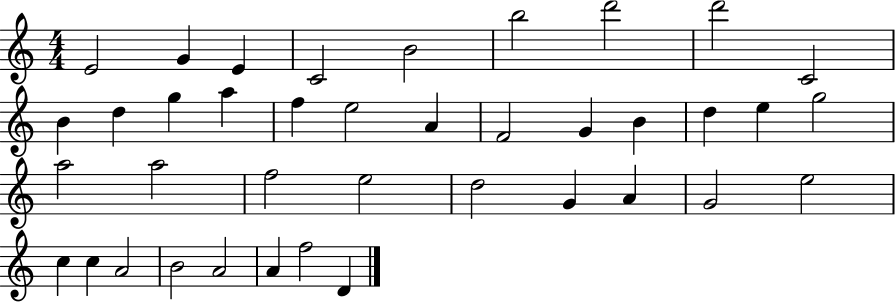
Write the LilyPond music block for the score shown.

{
  \clef treble
  \numericTimeSignature
  \time 4/4
  \key c \major
  e'2 g'4 e'4 | c'2 b'2 | b''2 d'''2 | d'''2 c'2 | \break b'4 d''4 g''4 a''4 | f''4 e''2 a'4 | f'2 g'4 b'4 | d''4 e''4 g''2 | \break a''2 a''2 | f''2 e''2 | d''2 g'4 a'4 | g'2 e''2 | \break c''4 c''4 a'2 | b'2 a'2 | a'4 f''2 d'4 | \bar "|."
}